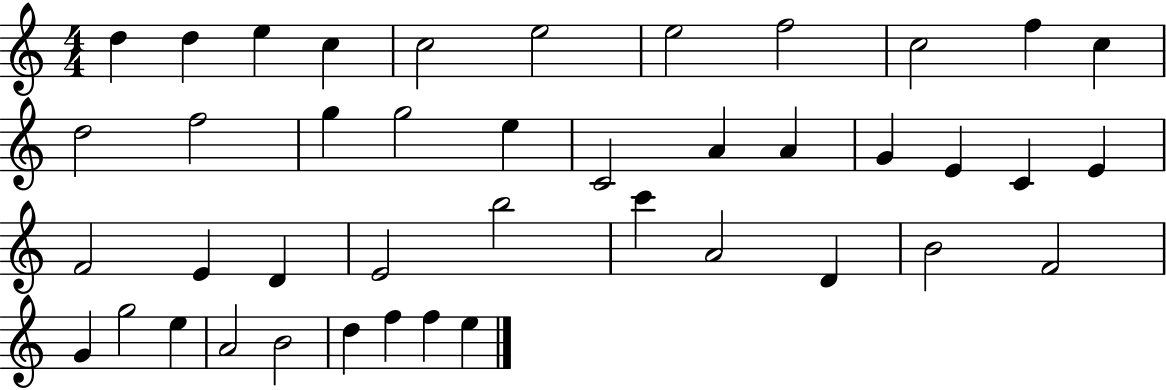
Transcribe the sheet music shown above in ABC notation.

X:1
T:
M:4/4
L:1/8
K:C
d2 d2 e2 c2 | c4 e4 | e4 f4 | c4 f2 c2 |
d4 f4 | g2 g4 e2 | C4 A2 A2 | G2 E2 C2 E2 |
F4 E2 D2 | E4 b4 | c'2 A4 D2 | B4 F4 |
G2 g4 e2 | A4 B4 | d2 f2 f2 e2 |]